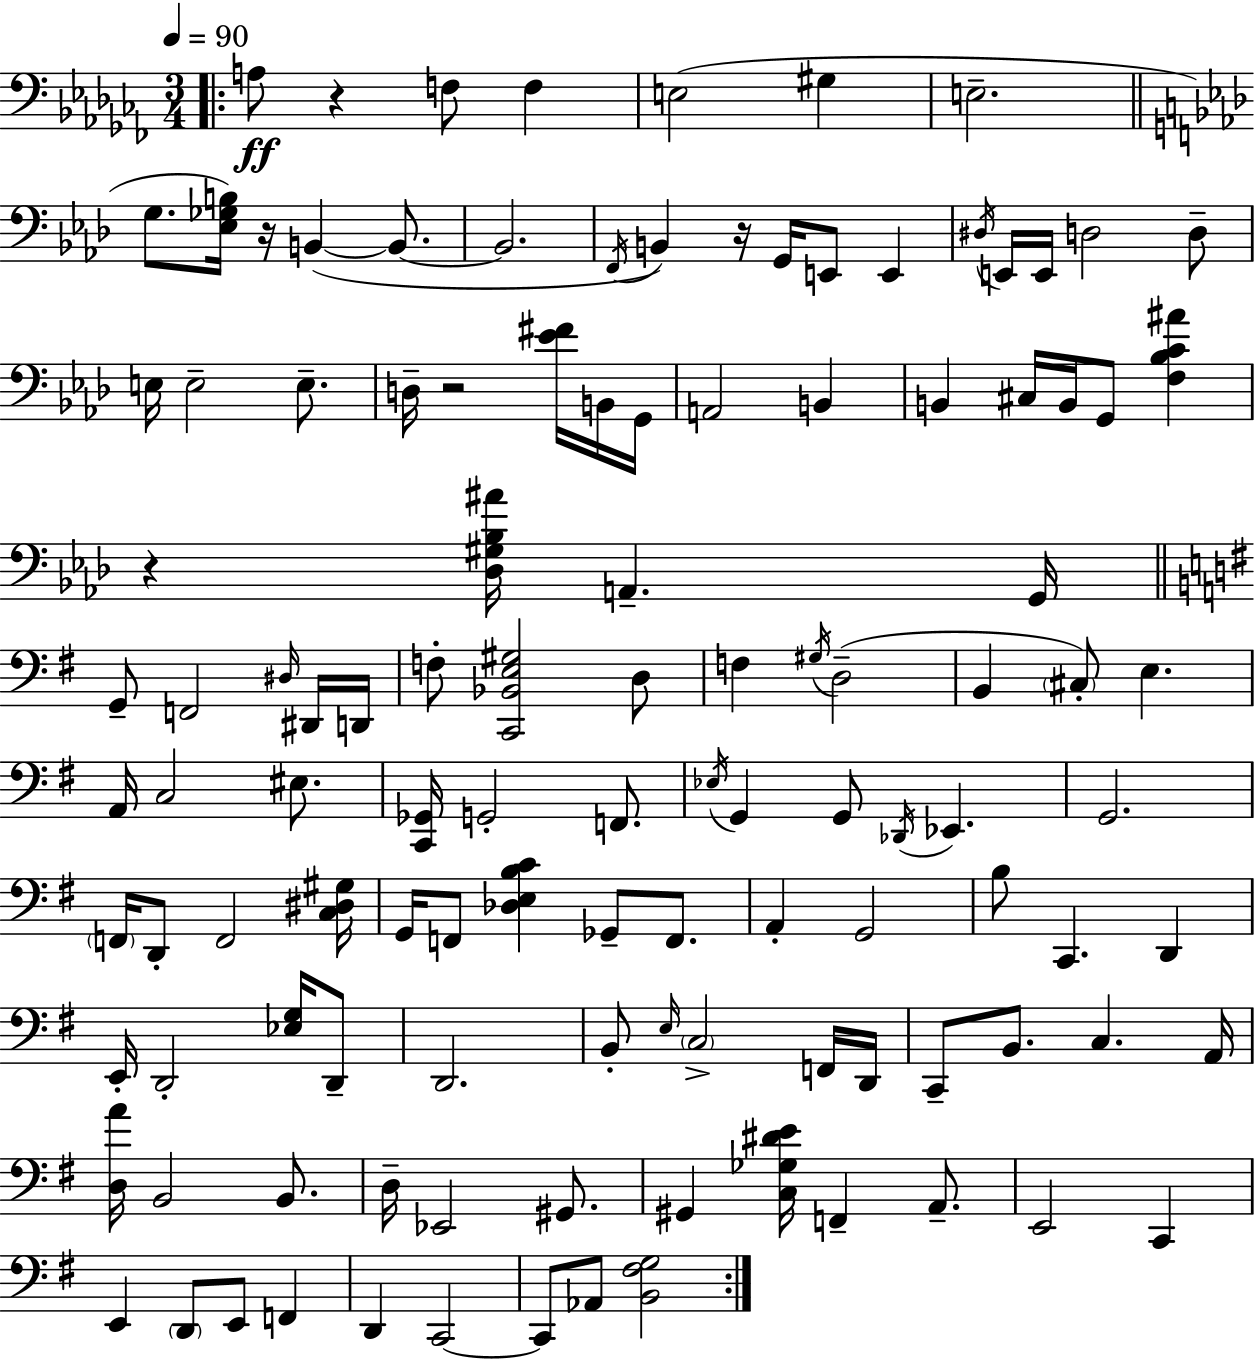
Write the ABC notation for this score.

X:1
T:
M:3/4
L:1/8
Q:1/4=90
K:Abm clef=bass
|: !ff!=A, z2 =F, =F,2 | (=E,4 ^G,2 | !tenuto!=E,6 ||
K:Ab clef=bass
G,3/2 [E,_G,=B,]/2) z/2 (=B,,2- =B,,3/2- | =B,,6 | {/F,,/2} =B,,2) z/2 G,,/2 =E,, =E,,2 | {/^D,/2} =E,,/2 =E,,/2 =D,4 !tenuto!=D, |
=E,/2 !tenuto!=E,4 !tenuto!=E,3/2 | !tenuto!=D,/2 z4 [E^F]/2 =B,,/2 G,,/2 | =A,,4 =B,,2 | =B,,2 ^C,/2 =B,,/2 G,, [F,_B,=C^A]2 |
z2 [D,^G,B,^A]/2 !tenuto!=A,,3 =G,,/2 ||
K:Em clef=bass
!tenuto!G,, =F,,4 {^D,/2} ^D,,/2 =D,,/2 | .=F, [C,,_B,,E,^G,]4 D, | =F,2 {/^G,/2} (!tenuto!D,4 | B,,2 .^C,) E,3 |
A,,/2 C,4 ^E,3/2 | [C,,_G,,]/2 .=G,,4 =F,,3/2 | {/_E,/2} G,,2 G,, {/_D,,/2} _E,,3 | G,,6 |
=F,,/2 .D,, =F,,4 [C,^D,^G,]/2 | G,,/2 =F,, [_D,E,B,C]2 !tenuto!_G,, =F,,3/2 | .A,,2 G,,4 | B, C,,3 D,,2 |
.E,,/2 .D,,4 [_E,G,]/2 !tenuto!D,, | D,,6 | .B,, {E,/2} !accent!C,4 =F,,/2 D,,/2 | !tenuto!C,, B,,3/2 C,3 A,,/2 |
[D,A]/2 B,,4 B,,3/2 | !tenuto!D,/2 _E,,4 ^G,,3/2 | ^G,,2 [C,_G,^DE]/2 !tenuto!=F,,2 !tenuto!A,,3/2 | E,,4 C,,2 |
E,,2 D,, E,, =F,,2 | D,,2 C,,4- | C,, _A,, [B,,F,G,]4 :|